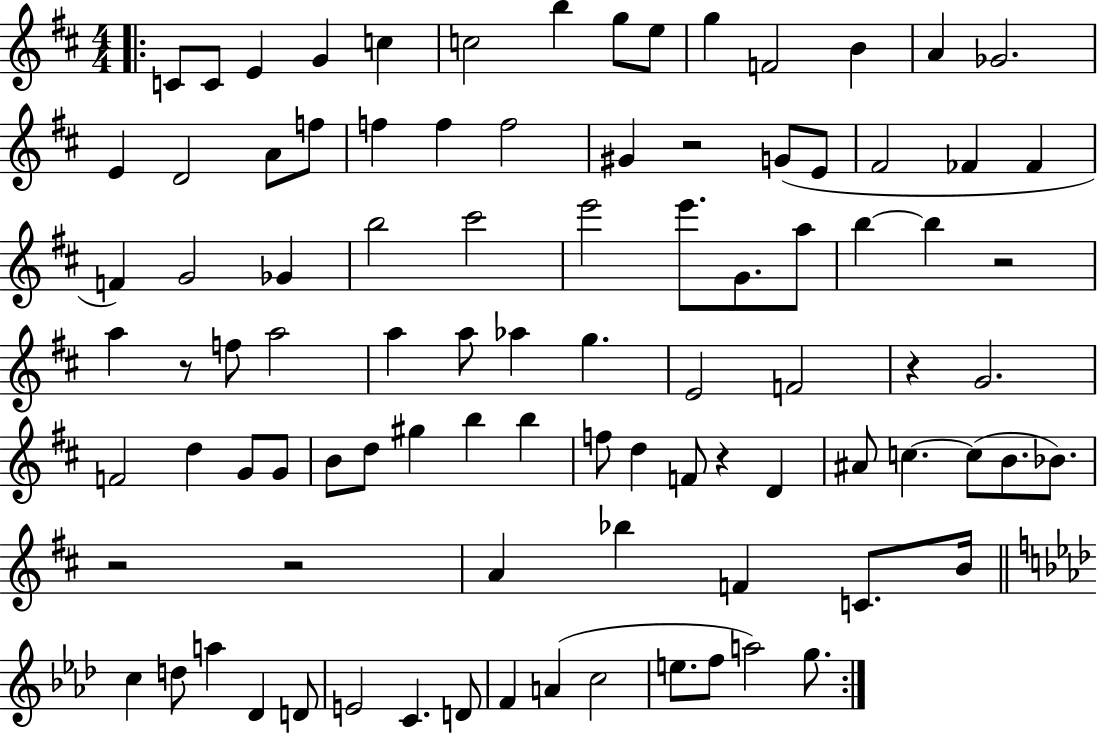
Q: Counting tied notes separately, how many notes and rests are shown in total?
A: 93